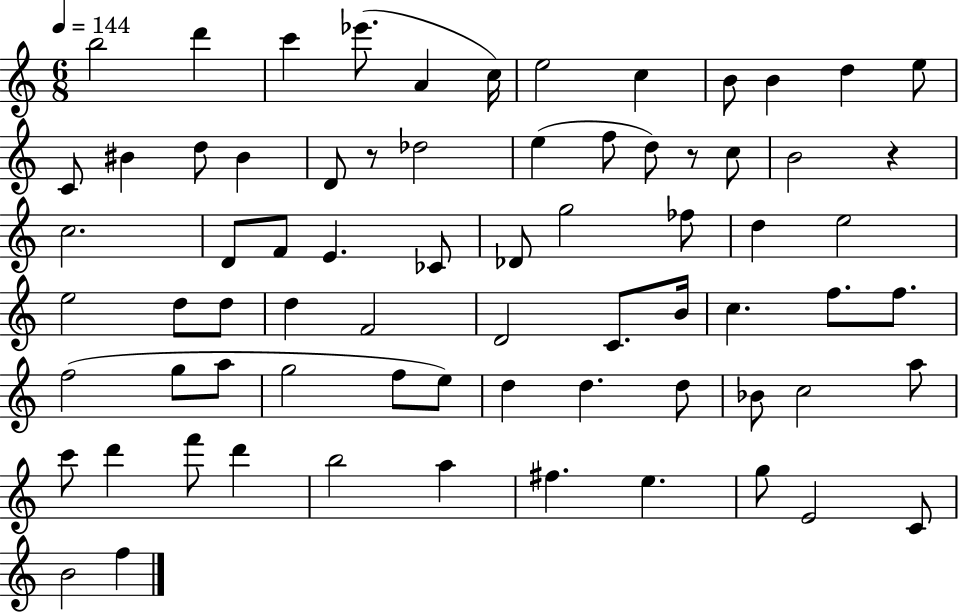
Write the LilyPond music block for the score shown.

{
  \clef treble
  \numericTimeSignature
  \time 6/8
  \key c \major
  \tempo 4 = 144
  b''2 d'''4 | c'''4 ees'''8.( a'4 c''16) | e''2 c''4 | b'8 b'4 d''4 e''8 | \break c'8 bis'4 d''8 bis'4 | d'8 r8 des''2 | e''4( f''8 d''8) r8 c''8 | b'2 r4 | \break c''2. | d'8 f'8 e'4. ces'8 | des'8 g''2 fes''8 | d''4 e''2 | \break e''2 d''8 d''8 | d''4 f'2 | d'2 c'8. b'16 | c''4. f''8. f''8. | \break f''2( g''8 a''8 | g''2 f''8 e''8) | d''4 d''4. d''8 | bes'8 c''2 a''8 | \break c'''8 d'''4 f'''8 d'''4 | b''2 a''4 | fis''4. e''4. | g''8 e'2 c'8 | \break b'2 f''4 | \bar "|."
}